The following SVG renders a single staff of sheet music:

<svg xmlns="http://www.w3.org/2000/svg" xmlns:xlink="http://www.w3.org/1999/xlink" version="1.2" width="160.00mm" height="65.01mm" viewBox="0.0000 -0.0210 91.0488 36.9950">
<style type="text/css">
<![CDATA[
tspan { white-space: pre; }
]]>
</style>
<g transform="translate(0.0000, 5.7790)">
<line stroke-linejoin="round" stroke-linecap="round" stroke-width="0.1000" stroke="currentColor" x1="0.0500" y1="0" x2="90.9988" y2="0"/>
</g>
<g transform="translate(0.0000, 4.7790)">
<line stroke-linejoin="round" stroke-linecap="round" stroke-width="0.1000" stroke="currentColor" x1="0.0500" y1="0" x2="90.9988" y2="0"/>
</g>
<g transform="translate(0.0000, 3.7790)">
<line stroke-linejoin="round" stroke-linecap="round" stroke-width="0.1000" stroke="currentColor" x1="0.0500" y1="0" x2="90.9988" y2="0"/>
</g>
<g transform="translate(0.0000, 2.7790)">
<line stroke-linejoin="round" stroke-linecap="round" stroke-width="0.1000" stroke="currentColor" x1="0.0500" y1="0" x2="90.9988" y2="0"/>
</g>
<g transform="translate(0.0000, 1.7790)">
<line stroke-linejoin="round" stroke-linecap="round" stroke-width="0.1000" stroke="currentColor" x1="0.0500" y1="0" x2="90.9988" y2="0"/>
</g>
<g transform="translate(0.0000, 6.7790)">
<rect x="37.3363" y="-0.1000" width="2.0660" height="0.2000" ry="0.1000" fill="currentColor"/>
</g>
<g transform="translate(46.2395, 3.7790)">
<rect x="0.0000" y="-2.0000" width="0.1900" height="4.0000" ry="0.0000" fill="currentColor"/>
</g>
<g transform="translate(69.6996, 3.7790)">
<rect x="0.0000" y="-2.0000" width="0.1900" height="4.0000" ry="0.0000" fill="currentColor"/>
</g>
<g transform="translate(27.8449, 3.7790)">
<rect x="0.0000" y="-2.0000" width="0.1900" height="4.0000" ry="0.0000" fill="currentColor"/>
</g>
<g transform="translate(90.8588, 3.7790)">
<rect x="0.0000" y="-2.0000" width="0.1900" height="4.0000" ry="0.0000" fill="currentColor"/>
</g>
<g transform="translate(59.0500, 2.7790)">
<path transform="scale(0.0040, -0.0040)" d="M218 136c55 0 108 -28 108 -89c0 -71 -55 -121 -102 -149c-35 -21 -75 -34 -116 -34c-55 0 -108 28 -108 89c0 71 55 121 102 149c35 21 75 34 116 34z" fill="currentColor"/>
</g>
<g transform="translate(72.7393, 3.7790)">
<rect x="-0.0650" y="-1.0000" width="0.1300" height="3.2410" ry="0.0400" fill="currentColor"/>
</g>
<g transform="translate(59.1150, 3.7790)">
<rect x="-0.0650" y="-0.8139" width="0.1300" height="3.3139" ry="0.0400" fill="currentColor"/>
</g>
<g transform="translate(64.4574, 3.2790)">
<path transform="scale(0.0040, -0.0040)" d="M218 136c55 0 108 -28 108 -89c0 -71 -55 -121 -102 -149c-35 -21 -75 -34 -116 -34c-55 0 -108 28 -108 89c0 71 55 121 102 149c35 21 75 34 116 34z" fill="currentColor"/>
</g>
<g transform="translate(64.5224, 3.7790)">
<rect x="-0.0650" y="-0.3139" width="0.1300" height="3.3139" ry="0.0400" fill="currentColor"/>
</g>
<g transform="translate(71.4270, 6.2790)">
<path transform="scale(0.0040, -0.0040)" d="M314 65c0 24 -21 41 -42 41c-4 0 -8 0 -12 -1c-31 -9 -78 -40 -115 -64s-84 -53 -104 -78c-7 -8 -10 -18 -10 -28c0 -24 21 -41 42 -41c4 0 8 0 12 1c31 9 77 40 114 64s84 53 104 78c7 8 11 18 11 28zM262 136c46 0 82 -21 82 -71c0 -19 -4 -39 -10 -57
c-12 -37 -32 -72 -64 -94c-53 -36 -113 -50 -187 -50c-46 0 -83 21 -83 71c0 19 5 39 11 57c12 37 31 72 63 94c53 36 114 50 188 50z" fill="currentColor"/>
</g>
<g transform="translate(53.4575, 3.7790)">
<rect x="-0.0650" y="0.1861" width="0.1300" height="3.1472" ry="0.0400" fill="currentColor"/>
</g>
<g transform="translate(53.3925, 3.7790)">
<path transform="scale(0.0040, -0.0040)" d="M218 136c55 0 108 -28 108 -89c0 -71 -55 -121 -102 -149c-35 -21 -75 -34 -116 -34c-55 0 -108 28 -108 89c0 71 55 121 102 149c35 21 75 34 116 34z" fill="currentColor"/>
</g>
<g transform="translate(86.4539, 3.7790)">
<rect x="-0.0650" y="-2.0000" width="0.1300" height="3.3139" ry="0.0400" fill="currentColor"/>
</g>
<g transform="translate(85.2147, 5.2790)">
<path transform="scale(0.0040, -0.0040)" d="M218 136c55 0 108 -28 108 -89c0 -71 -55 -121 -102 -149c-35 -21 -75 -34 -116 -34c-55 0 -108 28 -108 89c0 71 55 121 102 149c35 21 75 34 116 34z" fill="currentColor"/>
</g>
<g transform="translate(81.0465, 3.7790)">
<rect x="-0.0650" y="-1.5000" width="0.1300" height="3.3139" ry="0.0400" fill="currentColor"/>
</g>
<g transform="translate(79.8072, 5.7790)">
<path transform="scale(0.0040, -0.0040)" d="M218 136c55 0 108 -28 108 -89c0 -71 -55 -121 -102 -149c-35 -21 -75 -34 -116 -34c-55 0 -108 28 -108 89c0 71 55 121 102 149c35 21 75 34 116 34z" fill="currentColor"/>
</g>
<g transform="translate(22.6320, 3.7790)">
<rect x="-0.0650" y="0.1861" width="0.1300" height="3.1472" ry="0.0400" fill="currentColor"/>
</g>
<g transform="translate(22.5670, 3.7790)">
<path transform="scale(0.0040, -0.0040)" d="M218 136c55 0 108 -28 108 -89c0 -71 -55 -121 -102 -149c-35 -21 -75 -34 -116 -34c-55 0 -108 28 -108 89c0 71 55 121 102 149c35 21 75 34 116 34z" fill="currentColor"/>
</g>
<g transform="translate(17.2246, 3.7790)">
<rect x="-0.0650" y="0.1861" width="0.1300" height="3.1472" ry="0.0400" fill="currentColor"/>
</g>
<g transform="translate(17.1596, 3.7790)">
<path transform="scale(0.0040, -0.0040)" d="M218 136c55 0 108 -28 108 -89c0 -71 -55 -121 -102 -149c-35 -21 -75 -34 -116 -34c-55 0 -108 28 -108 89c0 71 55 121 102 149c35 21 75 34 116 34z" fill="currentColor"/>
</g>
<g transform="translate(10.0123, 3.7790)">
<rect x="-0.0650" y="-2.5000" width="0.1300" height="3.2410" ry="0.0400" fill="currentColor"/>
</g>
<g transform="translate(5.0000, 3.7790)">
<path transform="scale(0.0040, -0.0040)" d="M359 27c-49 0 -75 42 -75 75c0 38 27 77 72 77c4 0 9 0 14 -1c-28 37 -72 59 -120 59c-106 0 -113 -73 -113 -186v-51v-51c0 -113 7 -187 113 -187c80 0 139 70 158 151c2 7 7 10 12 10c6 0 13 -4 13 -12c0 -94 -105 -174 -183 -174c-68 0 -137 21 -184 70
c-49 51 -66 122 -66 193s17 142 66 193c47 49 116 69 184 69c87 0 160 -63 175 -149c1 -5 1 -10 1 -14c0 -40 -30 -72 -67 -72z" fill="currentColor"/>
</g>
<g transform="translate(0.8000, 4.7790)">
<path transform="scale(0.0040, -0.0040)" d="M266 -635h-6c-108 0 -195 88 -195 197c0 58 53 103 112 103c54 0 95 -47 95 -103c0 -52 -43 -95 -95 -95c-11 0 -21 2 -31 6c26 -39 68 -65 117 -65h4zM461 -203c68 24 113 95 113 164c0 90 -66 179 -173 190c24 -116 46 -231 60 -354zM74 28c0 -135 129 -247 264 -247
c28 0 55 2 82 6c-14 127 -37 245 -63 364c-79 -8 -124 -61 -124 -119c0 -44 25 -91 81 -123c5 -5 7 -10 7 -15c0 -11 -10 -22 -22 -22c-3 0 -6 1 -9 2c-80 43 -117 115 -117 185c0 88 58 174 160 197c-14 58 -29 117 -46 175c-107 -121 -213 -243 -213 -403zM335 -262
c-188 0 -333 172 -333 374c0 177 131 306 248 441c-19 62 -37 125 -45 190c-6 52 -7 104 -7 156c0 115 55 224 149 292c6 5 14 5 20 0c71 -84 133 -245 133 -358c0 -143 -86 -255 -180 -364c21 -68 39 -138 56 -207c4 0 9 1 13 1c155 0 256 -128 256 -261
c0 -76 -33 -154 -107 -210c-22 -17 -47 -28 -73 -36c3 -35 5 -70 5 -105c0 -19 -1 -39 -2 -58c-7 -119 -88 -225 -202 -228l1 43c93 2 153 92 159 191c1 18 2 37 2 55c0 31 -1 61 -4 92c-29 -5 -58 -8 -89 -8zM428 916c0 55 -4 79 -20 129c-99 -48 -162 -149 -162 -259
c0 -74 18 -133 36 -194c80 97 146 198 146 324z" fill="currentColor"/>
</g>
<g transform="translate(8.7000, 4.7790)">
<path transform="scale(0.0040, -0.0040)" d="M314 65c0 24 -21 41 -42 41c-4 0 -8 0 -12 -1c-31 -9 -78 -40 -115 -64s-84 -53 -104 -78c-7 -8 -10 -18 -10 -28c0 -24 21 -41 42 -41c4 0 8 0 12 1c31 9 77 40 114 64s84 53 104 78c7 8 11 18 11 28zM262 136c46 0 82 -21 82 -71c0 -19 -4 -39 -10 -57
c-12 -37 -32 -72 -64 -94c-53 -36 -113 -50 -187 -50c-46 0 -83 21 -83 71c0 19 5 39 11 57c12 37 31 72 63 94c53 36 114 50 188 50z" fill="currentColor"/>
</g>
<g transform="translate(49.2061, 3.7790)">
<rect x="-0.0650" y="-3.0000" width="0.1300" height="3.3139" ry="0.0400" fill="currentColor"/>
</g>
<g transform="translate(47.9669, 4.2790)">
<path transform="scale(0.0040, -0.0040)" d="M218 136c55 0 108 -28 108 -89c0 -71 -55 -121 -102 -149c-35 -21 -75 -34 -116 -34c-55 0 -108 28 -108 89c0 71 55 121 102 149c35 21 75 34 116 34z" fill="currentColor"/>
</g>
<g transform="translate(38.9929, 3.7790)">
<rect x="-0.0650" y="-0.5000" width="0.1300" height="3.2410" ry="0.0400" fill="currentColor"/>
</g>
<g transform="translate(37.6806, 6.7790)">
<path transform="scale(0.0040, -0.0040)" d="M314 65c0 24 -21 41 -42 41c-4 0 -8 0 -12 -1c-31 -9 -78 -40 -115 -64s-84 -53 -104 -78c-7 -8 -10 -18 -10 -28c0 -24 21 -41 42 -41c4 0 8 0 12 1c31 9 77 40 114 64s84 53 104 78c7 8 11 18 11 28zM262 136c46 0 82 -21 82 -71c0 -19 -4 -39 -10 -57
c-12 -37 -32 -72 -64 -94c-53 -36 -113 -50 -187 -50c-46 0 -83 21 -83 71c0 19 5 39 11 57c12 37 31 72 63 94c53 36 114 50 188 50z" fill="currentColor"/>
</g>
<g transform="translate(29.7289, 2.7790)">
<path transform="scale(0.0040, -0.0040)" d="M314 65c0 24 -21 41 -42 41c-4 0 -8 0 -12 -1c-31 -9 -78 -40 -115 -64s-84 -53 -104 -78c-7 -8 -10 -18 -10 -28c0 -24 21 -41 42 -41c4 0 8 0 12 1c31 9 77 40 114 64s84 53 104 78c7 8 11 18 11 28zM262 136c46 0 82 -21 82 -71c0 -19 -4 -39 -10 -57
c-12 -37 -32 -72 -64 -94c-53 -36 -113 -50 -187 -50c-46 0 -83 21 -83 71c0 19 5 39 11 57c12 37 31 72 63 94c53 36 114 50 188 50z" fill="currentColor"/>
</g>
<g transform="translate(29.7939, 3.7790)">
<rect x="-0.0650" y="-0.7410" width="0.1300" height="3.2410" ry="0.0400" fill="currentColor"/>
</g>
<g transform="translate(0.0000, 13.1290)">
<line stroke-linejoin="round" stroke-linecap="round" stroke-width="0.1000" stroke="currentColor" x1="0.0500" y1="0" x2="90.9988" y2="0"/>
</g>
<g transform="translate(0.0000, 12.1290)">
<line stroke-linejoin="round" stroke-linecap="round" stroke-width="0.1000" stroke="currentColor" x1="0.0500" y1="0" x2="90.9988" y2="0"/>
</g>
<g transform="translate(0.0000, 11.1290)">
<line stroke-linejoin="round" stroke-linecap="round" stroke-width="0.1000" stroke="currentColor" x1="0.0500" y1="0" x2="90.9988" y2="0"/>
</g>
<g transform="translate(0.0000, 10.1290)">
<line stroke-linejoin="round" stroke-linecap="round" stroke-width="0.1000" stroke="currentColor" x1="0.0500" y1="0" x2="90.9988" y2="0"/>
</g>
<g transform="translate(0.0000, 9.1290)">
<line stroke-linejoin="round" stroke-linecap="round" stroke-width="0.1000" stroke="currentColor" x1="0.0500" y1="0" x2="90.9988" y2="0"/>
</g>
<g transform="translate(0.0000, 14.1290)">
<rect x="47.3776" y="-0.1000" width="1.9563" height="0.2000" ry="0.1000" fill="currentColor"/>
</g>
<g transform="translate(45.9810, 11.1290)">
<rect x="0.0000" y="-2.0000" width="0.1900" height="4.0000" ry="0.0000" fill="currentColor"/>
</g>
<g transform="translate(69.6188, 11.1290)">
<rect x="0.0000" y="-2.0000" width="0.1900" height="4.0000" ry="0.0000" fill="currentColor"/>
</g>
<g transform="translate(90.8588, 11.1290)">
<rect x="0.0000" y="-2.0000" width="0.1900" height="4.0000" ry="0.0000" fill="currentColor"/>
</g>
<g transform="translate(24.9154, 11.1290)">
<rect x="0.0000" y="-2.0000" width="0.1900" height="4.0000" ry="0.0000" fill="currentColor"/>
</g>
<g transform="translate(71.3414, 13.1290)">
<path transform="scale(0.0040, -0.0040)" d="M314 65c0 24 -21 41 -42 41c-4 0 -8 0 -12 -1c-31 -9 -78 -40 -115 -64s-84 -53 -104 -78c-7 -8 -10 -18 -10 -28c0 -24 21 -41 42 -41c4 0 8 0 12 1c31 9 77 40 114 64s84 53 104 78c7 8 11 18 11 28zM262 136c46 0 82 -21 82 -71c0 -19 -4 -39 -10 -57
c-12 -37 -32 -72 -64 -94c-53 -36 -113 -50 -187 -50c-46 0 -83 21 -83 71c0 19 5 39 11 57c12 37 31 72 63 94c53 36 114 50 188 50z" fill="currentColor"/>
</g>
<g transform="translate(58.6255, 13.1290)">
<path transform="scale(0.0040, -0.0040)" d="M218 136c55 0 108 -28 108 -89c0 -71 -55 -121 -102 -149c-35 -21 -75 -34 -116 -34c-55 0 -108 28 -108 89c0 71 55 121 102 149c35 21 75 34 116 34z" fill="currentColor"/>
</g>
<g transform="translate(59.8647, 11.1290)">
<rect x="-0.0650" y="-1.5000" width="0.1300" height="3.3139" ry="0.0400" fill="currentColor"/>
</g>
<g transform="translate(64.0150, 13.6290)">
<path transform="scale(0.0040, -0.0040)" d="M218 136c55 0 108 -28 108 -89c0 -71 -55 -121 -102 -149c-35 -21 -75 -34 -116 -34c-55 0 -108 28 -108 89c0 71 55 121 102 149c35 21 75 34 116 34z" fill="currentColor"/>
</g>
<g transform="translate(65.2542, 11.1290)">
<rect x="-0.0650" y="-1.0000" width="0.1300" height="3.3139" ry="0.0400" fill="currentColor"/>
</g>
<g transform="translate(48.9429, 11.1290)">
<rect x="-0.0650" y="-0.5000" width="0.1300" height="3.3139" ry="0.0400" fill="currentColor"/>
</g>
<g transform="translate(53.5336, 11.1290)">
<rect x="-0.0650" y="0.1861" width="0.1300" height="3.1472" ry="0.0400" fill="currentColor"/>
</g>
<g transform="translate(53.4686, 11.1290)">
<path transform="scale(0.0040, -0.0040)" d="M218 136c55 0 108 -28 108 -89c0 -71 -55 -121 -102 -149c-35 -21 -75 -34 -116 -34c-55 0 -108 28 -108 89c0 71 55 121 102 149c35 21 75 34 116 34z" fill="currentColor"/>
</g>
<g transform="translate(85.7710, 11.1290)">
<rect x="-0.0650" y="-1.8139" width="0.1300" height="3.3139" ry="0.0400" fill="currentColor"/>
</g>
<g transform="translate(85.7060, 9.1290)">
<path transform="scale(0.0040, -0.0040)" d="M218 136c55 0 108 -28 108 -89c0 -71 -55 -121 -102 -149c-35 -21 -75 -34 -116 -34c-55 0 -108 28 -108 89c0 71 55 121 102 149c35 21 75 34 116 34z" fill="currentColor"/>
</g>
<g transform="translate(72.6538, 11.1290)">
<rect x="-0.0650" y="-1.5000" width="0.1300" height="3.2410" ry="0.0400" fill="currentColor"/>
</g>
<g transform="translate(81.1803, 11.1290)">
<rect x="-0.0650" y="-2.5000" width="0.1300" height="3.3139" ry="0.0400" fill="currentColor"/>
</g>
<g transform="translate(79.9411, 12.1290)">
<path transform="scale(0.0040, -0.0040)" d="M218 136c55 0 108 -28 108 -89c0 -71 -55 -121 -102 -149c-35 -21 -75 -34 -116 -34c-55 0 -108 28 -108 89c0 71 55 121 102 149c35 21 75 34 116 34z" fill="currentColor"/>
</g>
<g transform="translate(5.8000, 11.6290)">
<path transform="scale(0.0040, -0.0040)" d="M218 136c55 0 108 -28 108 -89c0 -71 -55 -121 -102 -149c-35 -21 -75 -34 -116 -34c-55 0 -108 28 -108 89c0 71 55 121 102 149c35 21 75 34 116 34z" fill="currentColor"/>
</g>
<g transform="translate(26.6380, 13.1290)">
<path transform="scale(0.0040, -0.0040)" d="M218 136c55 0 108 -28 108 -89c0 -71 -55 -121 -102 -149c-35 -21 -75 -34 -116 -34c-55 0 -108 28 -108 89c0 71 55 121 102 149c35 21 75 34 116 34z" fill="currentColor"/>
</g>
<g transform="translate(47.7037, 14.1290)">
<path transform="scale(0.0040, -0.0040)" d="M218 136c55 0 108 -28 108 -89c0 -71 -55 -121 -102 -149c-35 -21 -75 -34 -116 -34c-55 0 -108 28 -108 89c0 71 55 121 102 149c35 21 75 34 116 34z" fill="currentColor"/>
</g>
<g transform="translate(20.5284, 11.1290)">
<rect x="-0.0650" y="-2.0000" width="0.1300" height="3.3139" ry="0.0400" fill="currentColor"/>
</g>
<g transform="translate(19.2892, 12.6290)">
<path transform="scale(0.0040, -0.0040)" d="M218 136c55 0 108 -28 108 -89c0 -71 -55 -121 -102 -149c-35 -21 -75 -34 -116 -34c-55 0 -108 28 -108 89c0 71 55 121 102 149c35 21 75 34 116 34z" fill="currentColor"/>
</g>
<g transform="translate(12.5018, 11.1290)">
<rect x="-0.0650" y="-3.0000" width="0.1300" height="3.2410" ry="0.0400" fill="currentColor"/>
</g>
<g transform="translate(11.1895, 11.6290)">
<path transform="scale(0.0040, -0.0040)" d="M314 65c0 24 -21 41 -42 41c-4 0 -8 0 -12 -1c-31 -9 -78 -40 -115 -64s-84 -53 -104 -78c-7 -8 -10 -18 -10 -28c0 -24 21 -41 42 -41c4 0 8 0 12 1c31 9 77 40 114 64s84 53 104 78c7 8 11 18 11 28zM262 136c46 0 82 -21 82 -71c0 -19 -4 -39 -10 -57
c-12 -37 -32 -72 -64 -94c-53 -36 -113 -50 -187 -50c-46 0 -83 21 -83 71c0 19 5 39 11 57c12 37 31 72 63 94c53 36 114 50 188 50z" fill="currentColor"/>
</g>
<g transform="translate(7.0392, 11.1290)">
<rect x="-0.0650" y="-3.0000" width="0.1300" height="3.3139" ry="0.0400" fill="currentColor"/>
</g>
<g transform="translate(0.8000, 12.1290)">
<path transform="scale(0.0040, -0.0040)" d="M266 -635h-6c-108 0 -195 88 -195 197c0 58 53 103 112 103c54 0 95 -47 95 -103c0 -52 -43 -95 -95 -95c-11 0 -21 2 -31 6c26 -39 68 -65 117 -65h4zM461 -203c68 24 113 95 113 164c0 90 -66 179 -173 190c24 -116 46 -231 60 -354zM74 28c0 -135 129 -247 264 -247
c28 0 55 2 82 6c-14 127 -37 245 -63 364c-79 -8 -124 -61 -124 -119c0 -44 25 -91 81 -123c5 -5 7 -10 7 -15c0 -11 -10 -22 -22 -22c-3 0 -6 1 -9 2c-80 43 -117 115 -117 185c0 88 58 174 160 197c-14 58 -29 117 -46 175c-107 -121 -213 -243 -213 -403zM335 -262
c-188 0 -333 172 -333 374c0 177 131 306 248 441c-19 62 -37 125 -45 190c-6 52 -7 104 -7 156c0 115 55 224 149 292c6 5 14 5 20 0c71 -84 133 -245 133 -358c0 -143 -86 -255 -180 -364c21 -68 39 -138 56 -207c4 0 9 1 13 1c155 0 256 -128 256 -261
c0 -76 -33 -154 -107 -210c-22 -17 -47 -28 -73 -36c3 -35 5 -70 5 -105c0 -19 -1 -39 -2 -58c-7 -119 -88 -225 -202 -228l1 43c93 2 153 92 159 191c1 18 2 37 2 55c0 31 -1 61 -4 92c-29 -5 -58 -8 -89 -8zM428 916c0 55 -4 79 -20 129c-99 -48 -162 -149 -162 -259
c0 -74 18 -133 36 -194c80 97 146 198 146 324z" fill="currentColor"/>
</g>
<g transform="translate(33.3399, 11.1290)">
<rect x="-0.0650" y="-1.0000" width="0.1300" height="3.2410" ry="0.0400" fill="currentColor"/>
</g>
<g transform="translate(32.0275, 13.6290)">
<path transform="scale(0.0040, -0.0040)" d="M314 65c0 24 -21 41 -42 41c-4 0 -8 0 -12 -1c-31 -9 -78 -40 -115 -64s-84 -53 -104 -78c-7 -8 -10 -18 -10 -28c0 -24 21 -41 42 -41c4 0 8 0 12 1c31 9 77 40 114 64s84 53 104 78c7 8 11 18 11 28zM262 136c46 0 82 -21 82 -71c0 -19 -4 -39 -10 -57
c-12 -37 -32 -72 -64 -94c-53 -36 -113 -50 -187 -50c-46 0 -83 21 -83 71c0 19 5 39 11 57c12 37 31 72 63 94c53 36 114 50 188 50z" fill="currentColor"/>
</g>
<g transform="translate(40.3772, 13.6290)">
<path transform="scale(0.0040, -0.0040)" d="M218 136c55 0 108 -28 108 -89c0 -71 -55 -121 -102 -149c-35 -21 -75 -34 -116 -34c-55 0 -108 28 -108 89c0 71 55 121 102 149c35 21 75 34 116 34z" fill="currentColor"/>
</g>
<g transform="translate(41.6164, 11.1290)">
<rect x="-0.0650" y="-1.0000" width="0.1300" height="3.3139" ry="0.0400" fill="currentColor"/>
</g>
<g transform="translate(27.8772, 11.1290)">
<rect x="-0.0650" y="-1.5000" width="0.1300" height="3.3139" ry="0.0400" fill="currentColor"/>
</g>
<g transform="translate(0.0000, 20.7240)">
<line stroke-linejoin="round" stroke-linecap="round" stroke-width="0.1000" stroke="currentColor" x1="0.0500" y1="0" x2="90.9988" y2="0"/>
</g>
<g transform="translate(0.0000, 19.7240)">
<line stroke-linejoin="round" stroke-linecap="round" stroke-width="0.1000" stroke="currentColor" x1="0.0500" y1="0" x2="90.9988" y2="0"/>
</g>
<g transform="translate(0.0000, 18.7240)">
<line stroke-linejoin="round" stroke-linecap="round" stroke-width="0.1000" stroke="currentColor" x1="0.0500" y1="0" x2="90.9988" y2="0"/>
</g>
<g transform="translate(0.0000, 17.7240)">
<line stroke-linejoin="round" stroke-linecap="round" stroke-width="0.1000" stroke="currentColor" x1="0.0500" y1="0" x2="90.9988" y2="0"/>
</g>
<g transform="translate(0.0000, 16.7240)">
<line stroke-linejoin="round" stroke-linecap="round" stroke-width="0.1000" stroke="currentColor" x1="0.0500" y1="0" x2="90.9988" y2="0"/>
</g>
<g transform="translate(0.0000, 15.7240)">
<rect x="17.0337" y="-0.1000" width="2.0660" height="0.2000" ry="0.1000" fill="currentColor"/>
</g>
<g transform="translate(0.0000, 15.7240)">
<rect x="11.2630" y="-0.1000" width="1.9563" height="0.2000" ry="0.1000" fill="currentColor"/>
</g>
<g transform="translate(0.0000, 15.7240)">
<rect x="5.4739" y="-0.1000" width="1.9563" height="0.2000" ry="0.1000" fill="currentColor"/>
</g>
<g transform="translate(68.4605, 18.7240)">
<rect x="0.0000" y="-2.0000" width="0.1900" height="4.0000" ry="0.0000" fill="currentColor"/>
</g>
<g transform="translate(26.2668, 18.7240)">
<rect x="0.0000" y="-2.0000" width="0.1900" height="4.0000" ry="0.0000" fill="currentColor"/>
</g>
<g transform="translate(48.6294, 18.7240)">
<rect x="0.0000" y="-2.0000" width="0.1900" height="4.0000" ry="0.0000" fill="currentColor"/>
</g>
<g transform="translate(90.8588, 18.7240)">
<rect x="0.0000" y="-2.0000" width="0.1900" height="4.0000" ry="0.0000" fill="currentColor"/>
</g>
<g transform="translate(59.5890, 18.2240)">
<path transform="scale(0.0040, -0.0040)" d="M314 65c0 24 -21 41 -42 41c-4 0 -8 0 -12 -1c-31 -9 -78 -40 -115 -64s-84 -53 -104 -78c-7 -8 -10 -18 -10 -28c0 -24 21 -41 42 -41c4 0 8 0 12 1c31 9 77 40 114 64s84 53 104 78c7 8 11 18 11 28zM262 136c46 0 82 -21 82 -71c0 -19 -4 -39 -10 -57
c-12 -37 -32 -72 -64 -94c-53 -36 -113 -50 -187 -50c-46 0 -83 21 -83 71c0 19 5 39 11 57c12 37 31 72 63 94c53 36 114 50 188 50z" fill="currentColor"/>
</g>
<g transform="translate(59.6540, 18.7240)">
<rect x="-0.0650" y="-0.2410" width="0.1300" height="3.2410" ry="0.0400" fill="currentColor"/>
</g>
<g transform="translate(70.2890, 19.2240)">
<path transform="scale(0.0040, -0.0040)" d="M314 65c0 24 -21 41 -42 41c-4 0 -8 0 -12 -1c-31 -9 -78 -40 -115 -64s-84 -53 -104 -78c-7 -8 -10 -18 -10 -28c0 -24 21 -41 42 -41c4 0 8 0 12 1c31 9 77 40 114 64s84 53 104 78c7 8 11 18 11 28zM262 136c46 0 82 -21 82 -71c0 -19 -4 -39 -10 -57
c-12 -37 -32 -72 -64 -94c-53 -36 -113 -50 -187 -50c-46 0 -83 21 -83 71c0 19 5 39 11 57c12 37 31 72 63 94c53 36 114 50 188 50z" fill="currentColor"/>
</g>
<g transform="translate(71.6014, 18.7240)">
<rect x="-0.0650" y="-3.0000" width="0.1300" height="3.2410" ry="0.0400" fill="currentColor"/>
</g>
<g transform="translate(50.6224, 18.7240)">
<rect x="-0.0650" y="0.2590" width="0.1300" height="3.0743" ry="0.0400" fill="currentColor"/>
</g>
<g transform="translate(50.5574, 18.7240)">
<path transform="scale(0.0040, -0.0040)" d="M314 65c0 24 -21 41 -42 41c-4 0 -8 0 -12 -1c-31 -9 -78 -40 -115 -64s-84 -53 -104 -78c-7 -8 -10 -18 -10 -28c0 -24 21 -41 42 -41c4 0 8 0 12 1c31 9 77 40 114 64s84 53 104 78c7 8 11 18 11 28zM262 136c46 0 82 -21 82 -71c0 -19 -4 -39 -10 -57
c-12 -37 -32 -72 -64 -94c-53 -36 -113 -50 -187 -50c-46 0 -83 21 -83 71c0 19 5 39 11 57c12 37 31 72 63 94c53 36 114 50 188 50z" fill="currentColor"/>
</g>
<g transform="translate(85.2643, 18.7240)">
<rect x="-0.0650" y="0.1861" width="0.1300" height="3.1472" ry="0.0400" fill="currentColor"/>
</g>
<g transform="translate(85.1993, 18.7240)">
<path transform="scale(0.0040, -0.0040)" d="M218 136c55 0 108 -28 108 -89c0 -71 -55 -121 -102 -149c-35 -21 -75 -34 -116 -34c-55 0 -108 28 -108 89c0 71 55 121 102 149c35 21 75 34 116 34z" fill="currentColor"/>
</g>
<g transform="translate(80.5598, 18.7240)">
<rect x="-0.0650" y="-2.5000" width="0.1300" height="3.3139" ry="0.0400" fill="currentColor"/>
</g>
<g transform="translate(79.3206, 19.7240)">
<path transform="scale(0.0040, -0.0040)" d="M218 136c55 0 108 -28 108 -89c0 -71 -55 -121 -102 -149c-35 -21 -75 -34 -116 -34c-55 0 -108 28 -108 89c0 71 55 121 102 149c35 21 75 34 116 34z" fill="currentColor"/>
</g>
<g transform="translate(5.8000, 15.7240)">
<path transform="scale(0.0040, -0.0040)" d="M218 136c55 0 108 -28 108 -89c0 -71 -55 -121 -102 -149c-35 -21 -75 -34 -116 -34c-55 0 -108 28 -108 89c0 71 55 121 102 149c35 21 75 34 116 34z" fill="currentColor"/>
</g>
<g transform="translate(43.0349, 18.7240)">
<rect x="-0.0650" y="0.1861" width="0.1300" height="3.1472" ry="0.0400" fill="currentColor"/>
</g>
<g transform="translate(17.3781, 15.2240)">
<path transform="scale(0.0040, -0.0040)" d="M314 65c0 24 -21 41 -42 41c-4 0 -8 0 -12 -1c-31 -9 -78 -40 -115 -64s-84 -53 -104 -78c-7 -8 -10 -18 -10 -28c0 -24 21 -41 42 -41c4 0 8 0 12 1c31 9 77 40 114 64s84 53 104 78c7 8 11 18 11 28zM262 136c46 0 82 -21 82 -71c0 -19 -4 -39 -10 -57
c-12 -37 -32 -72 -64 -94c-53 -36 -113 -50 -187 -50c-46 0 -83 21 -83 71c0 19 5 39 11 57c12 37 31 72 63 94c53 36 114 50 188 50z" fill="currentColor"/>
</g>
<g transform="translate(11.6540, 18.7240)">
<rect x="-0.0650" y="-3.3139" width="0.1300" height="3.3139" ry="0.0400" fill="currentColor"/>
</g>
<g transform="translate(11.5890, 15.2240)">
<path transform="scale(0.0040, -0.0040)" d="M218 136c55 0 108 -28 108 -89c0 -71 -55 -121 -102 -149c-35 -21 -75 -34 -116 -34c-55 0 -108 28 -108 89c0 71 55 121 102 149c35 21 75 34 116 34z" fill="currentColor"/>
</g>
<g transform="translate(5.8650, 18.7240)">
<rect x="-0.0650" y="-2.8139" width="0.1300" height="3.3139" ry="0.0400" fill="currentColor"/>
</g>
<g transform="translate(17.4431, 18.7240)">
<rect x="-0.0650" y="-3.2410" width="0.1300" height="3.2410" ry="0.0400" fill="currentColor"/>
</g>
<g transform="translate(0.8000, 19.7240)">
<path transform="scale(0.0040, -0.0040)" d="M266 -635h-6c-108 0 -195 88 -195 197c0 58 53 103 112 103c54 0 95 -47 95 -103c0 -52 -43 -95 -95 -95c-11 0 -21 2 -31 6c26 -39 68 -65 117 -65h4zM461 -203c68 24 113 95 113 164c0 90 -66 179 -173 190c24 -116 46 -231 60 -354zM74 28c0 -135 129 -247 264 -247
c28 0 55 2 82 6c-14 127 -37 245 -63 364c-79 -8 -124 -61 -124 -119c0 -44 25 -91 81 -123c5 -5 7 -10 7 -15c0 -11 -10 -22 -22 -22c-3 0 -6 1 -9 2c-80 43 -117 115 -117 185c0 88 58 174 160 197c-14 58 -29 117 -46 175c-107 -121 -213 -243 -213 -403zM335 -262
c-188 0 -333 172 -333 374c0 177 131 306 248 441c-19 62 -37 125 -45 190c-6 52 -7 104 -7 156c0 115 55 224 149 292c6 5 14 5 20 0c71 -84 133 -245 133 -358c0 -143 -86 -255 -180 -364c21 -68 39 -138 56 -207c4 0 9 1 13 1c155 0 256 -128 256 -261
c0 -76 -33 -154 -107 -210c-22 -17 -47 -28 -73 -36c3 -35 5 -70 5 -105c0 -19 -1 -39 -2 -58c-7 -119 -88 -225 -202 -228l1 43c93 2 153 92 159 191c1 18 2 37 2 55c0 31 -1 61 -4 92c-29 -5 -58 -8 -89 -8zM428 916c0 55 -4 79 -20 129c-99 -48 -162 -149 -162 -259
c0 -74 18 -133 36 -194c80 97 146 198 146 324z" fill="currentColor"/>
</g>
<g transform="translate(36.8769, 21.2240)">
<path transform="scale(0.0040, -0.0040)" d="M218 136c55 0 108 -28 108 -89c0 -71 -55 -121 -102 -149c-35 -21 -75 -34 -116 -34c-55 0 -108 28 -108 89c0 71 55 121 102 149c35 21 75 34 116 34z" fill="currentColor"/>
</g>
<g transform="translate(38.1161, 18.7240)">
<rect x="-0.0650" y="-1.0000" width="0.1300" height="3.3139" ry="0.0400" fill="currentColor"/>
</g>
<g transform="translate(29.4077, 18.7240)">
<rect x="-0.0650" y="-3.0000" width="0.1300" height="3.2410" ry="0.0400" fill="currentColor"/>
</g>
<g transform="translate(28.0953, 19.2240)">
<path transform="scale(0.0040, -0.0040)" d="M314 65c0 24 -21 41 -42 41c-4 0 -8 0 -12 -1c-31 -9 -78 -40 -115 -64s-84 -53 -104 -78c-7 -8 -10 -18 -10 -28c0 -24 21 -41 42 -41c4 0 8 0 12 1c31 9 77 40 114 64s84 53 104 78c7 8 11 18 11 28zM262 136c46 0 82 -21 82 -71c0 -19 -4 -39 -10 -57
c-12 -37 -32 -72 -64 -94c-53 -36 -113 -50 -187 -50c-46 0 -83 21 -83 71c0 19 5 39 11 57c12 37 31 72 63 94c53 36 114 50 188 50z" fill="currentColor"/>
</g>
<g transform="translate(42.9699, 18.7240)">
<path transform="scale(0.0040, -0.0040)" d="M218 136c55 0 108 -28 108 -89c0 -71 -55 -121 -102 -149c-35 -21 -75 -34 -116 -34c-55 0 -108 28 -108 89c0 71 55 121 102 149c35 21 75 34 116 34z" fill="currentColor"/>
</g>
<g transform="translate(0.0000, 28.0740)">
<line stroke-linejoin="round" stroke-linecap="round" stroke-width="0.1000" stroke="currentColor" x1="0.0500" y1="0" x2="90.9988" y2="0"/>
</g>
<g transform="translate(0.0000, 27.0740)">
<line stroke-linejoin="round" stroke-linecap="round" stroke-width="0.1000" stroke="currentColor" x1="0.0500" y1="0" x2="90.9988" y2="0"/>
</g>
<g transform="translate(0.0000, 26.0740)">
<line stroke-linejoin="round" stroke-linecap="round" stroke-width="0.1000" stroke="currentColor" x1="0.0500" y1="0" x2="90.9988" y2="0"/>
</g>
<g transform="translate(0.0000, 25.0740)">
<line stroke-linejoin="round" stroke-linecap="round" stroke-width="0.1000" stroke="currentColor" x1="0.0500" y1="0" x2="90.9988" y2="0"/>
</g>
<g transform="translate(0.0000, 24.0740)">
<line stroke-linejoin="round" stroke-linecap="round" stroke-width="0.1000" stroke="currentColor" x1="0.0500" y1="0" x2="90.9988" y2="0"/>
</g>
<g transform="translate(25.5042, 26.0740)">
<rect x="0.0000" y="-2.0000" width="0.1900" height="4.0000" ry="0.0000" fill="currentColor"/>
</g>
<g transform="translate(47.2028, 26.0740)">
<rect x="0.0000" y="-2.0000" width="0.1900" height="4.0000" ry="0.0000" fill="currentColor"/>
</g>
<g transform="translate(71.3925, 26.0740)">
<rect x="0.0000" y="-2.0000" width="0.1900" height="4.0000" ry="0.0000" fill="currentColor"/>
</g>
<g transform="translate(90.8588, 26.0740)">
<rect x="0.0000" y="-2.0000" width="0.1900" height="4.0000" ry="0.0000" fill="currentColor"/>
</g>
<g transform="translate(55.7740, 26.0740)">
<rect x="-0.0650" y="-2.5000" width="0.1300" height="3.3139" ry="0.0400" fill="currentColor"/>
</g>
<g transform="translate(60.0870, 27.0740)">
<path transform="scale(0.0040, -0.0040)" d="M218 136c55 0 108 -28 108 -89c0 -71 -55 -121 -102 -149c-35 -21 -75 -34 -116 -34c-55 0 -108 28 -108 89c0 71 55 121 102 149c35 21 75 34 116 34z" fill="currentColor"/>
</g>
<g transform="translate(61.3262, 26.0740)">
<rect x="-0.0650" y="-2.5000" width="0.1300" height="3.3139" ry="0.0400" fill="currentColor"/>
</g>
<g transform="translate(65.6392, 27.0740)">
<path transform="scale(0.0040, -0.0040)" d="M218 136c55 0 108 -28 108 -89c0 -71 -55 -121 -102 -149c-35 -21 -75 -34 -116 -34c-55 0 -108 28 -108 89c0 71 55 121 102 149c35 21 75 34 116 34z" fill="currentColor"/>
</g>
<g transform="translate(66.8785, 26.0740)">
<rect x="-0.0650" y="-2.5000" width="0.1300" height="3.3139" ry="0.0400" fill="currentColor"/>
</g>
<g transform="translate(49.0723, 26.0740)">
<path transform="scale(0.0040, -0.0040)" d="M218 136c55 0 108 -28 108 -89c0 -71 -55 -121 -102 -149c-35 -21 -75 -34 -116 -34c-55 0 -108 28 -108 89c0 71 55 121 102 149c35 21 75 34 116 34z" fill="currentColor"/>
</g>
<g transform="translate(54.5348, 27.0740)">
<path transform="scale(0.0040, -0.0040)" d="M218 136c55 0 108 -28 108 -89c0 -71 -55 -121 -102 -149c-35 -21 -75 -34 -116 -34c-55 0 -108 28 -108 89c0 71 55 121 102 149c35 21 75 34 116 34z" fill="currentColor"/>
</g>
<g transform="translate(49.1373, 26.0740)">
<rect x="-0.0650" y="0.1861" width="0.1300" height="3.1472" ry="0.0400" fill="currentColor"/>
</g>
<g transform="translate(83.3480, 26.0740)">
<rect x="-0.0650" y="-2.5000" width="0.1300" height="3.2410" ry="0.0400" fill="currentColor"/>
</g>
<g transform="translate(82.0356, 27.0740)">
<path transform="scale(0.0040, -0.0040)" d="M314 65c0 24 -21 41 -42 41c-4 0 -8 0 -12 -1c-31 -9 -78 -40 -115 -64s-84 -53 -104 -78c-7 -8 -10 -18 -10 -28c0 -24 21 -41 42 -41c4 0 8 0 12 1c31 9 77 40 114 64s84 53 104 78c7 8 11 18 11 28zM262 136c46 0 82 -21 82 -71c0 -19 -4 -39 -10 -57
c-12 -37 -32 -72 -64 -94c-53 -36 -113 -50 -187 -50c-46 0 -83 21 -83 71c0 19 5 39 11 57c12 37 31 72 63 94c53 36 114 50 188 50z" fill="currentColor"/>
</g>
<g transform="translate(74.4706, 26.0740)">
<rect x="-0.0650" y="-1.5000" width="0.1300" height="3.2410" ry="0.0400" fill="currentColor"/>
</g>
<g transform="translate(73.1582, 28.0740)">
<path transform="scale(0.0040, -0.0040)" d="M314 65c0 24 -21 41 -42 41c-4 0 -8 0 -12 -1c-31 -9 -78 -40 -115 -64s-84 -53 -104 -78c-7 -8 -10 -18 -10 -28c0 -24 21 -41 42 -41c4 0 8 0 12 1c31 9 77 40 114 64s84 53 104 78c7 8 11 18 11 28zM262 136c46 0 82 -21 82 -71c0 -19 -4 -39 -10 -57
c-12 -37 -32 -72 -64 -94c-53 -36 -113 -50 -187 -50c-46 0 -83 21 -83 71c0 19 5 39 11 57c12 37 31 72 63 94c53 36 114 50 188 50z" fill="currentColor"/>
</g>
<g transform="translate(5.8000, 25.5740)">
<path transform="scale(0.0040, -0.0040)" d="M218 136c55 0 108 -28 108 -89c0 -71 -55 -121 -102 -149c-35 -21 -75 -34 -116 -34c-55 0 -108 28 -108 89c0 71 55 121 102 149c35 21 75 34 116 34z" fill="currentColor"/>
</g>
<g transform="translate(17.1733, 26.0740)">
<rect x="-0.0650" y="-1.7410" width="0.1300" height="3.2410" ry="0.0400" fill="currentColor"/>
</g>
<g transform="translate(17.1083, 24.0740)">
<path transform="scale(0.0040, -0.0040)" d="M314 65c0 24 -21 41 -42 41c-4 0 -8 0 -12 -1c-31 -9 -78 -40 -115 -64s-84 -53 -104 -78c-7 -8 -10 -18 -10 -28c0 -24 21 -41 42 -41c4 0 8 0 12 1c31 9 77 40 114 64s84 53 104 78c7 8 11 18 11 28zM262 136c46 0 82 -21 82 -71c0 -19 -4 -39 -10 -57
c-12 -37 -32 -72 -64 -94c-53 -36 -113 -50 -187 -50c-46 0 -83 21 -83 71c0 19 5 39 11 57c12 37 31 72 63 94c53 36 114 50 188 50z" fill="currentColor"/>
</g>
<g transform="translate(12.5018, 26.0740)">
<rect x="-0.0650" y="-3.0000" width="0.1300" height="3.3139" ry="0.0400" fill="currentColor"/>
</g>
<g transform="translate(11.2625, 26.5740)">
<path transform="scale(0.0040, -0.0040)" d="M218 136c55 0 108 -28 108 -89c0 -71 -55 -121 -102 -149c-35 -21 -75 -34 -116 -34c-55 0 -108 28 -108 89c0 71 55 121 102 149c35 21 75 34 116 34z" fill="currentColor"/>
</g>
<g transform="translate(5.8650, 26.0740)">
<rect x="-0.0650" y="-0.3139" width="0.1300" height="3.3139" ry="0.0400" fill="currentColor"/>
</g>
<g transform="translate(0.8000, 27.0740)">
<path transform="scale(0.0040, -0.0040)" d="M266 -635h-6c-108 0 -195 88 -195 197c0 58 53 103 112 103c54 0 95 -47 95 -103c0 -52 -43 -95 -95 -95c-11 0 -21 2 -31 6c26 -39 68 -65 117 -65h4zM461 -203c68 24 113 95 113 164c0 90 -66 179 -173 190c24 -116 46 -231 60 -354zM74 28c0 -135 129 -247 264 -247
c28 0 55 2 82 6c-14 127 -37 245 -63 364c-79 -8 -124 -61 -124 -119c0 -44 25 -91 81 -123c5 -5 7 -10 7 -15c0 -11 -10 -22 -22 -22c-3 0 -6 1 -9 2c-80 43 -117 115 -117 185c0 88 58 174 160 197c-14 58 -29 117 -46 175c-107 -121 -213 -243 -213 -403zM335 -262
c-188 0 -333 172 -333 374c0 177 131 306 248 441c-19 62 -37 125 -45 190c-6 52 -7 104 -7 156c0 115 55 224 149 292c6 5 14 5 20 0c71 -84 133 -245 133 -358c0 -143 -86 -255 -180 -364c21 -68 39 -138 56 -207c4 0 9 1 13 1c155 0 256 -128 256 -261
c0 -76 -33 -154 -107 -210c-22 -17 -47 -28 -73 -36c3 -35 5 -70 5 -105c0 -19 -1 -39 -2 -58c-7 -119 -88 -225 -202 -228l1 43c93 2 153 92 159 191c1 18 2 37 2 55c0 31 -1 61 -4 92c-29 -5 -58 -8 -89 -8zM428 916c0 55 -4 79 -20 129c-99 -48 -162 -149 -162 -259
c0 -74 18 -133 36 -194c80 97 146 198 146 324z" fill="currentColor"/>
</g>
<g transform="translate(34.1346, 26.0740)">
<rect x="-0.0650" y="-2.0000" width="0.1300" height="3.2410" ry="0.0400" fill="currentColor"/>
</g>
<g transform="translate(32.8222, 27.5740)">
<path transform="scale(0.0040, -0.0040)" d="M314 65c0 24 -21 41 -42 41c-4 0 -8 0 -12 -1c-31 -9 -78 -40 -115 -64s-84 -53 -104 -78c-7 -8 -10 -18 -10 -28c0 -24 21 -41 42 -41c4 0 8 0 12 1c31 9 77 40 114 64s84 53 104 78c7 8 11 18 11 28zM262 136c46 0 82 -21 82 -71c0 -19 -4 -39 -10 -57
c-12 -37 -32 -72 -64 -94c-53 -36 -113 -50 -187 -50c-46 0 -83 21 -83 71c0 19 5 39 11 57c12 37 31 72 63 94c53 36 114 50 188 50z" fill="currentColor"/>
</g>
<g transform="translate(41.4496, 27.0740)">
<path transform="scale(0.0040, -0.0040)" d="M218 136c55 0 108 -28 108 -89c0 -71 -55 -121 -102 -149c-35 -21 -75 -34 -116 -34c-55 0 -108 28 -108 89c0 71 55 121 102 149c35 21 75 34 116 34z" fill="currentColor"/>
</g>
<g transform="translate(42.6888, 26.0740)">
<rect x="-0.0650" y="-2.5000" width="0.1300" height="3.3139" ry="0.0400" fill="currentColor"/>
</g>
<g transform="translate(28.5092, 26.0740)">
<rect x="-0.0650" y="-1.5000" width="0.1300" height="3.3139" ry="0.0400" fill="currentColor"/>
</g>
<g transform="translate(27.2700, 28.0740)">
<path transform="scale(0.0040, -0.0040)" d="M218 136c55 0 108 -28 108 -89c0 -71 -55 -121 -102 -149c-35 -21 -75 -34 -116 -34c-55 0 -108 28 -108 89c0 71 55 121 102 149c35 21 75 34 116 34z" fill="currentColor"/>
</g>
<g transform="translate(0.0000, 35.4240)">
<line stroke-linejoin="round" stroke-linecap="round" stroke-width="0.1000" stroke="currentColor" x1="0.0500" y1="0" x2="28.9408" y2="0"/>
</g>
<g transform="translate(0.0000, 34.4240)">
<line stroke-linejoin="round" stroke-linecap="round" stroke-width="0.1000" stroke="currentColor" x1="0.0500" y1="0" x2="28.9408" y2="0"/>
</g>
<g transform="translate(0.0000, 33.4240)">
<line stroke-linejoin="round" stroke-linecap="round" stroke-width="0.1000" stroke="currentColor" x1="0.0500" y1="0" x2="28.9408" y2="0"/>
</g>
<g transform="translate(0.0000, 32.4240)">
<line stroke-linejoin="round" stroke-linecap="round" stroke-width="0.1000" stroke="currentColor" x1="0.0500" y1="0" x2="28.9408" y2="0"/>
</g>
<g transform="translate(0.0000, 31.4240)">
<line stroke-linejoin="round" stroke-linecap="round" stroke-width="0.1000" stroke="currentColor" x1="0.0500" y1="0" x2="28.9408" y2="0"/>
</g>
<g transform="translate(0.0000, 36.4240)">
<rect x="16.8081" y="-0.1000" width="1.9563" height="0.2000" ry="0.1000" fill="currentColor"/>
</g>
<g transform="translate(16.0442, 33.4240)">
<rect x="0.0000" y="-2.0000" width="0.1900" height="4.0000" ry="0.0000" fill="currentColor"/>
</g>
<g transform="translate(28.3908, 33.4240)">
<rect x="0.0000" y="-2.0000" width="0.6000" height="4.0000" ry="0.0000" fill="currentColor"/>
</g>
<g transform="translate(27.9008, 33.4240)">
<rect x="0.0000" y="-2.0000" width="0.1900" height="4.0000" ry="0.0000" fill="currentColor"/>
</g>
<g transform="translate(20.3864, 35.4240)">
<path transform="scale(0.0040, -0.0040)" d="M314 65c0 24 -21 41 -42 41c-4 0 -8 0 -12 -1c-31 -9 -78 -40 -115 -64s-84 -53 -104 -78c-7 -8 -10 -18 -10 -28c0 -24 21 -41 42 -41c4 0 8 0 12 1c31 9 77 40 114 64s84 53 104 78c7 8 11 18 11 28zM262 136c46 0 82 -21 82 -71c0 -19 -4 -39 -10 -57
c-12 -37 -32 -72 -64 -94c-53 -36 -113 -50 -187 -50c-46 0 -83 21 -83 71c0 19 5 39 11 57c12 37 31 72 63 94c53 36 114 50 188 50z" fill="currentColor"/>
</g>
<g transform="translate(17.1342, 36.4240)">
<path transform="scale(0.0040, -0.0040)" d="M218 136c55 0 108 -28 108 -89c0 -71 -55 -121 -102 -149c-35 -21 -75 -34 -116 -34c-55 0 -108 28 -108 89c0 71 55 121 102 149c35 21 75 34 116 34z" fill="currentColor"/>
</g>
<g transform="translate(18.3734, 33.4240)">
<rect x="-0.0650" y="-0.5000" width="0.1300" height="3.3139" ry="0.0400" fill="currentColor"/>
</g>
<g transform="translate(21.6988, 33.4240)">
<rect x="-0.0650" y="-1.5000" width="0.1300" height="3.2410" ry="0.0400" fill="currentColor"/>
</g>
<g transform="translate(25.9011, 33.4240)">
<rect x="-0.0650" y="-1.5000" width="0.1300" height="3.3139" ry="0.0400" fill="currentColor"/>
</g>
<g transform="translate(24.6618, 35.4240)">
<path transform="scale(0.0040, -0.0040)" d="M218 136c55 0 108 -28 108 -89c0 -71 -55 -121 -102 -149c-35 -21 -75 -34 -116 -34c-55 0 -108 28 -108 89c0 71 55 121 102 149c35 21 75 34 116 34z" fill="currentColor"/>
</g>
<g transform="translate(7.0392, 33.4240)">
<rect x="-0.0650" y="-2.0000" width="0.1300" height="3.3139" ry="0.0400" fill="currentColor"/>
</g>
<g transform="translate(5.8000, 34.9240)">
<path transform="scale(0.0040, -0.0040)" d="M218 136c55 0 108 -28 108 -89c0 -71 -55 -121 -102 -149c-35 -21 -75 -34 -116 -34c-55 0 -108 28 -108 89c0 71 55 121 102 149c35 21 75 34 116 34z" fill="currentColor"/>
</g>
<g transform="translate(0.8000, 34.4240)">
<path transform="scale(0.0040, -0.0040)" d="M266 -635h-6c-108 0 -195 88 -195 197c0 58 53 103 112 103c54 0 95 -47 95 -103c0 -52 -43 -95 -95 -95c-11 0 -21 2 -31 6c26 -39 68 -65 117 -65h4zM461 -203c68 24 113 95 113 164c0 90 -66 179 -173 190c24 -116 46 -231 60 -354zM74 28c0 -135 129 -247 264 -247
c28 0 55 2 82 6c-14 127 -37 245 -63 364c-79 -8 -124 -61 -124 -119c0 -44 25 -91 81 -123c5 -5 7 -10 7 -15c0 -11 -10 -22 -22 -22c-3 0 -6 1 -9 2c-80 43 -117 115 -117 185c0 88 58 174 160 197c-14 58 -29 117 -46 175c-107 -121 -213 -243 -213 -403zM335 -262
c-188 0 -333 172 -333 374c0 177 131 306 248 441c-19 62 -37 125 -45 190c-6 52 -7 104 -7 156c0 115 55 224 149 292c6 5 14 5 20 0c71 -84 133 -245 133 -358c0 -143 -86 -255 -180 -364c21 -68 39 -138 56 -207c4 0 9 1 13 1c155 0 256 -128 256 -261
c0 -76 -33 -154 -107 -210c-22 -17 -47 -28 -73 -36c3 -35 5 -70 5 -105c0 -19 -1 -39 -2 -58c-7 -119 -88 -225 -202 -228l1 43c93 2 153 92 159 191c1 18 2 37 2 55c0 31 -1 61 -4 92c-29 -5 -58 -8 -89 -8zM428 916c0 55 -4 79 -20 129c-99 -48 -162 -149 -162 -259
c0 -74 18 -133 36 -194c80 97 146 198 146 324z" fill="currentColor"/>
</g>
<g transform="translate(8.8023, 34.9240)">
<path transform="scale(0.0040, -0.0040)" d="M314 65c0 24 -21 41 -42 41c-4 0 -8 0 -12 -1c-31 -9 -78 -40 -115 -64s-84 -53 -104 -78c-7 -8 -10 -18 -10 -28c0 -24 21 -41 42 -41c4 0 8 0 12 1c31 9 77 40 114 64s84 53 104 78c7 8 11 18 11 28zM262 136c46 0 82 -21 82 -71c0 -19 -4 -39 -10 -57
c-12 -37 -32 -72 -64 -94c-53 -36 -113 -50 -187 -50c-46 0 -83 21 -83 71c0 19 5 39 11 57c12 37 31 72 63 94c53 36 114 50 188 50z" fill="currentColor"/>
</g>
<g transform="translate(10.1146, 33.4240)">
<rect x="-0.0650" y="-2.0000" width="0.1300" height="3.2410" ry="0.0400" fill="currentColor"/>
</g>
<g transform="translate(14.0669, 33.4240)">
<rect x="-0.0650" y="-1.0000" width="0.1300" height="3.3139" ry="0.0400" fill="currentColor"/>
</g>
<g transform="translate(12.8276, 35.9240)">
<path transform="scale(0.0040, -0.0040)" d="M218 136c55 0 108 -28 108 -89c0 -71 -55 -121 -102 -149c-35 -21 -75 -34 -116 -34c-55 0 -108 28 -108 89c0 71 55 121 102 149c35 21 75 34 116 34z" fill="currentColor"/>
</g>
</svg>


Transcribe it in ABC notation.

X:1
T:
M:C
L:1/8
K:C
G4 B2 B2 | d4 C4 | A2 B2 d2 c2 | D4 E2 F2 |
A2 A4 F2 | E2 D4 D2 | C2 B2 E2 D2 | E4 G2 f2 |
a2 b2 b4 | A4 D2 B2 | B4 c4 | A4 G2 B2 |
c2 A2 f4 | E2 F4 G2 | B2 G2 G2 G2 | E4 G4 |
F2 F4 D2 | C2 E4 E2 |]